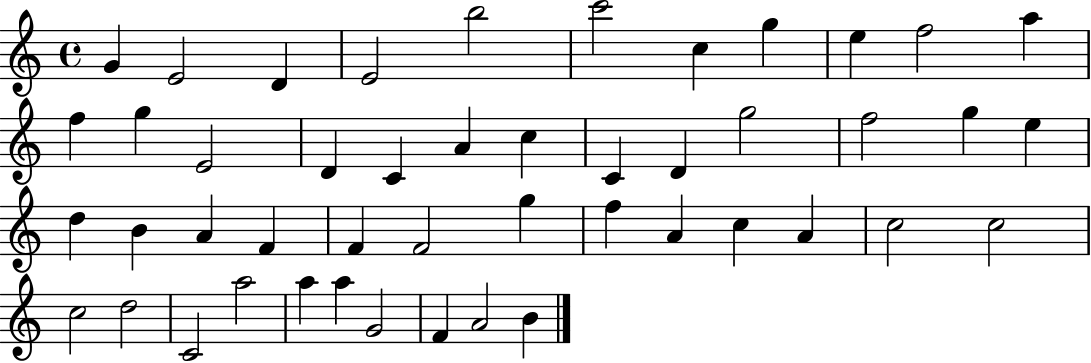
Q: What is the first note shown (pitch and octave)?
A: G4